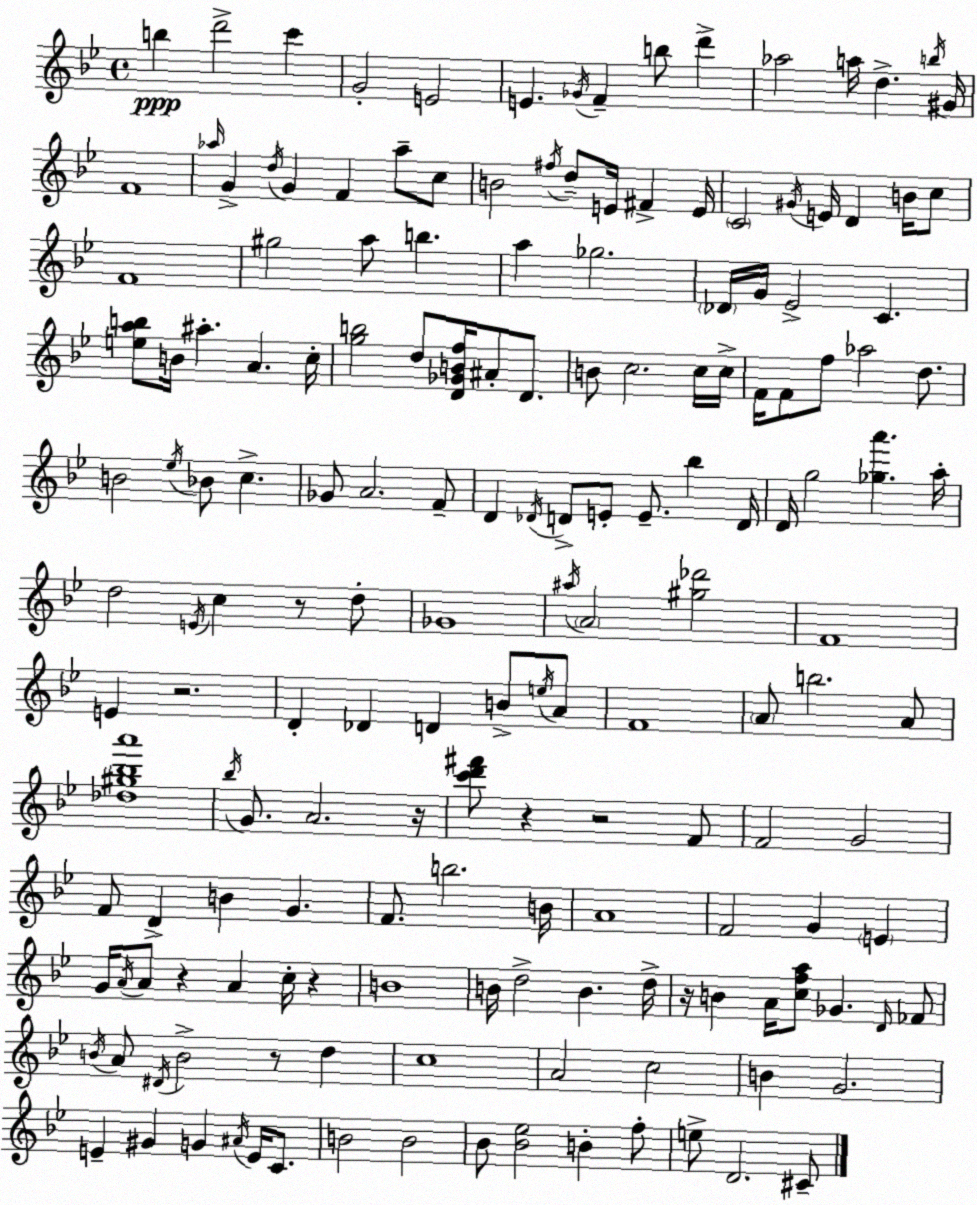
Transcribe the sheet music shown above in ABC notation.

X:1
T:
M:C
L:1/8
K:Gm
!ppp!=b2 !accent!d'4 c'2 | .G4 =E4 | =E3 {/_G/2} !tenuto!F2 =b !accent!d'2 | _a4 =a/2 !accent!d3 {/=b/2} ^G/2 |
F8 | {_a/2} !accent!G2 {/d/2} G2 F2 !tenuto!_a c | =B4 {/^f/2} !tenuto!d =E/2 !accent!^F2 =E/2 | C4 {/^G/2} =E/2 D2 =B/2 c |
F8 | ^g4 a =b3 | a2 _g6 | _D/2 G/2 !accent!E4 C3 |
[=ea=b] =B/2 .^a3 =A3 .c/2 | [g=b]4 d [D_G=Bf]/2 .^A D3/2 | =B c6 c/2 !accent!c/2 | F/2 F f _a4 d3/2 |
=B4 {/e/2} _B !accent!c3 | _G A6 !tenuto!F | D2 {/_D/2} !accent!=D .=E !tenuto!=E3/2 b2 =D/2 | D/2 g4 [_ga']3 .a/2 |
d4 {/=E/2} c2 z .d | _G8 | {/^a/2} =A4 [^g_d']4 | F8 |
=E2 z6 | .D2 _D2 =D2 !accent!=B {/=e/2} A | F8 | A =b6 A |
[_d^gba']8 | {/b/2} G3/2 A6 z/2 | [c'd'^f'] z2 z4 =F | F4 G4 |
F !accent!D2 =B2 G3 | F3/2 =b6 =B/2 | A8 | F4 G2 =E2 |
G/2 {/A/2} A z2 A2 .c/2 z2 | =B8 | =B/2 !accent!d4 =B3 !accent!d/2 | z/2 =B2 A/2 [cfa] _G3 {D/2} _F |
{/=B/2} A {/^D/2} !accent!=B4 z =d2 | c8 | A4 c4 | =B2 G6 |
!tenuto!=E2 ^G2 =G2 {/^A/2} =E/2 C3/2 | =B4 =B4 | B [Be]4 .=B2 .f | !accent!=e D6 !tenuto!^C |]